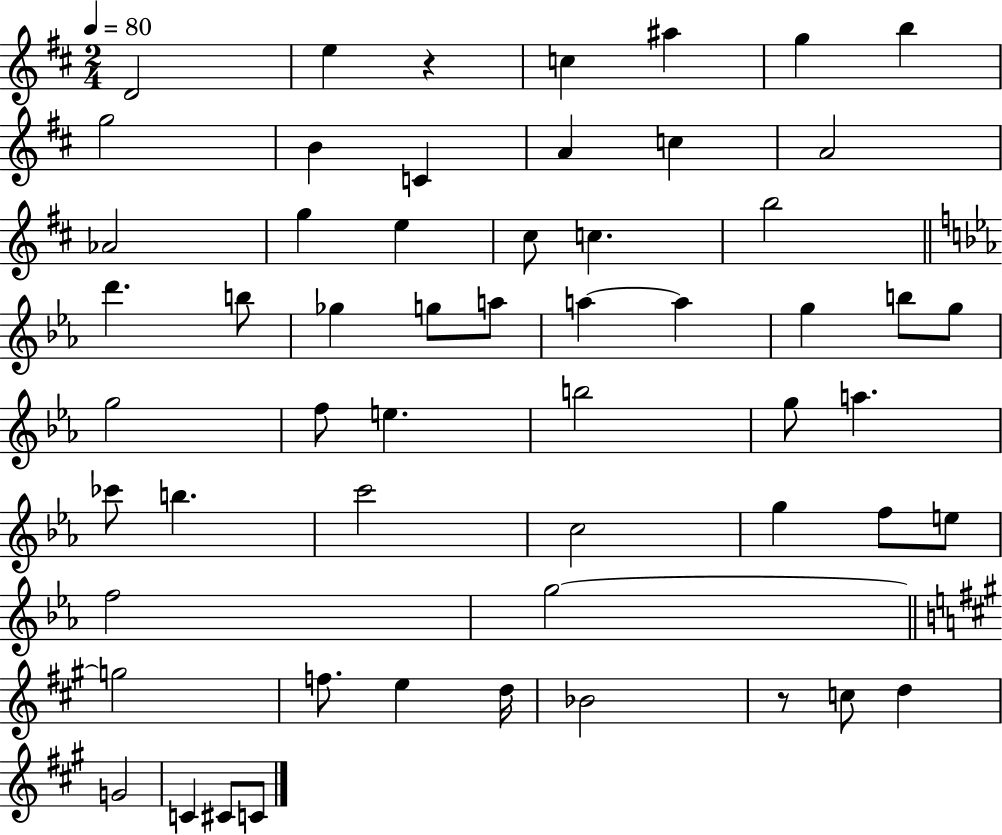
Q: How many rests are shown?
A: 2